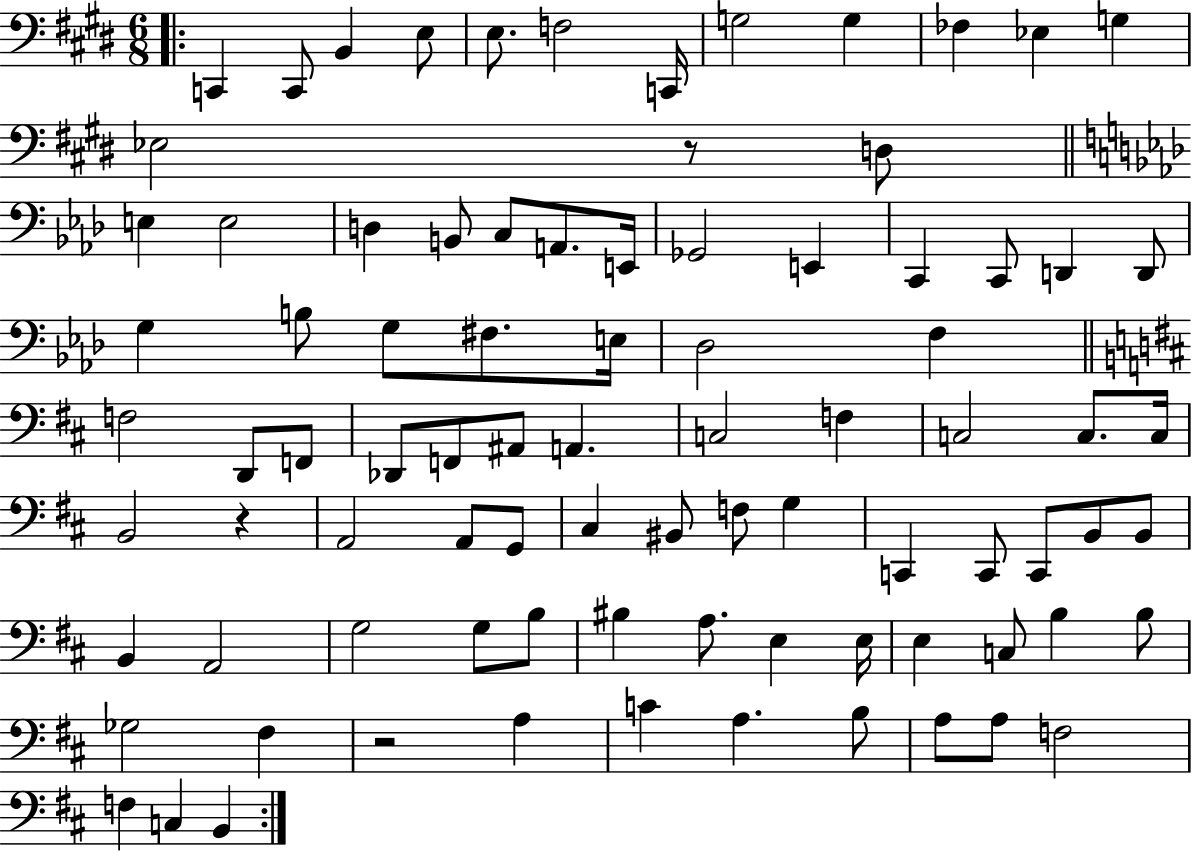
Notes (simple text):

C2/q C2/e B2/q E3/e E3/e. F3/h C2/s G3/h G3/q Fb3/q Eb3/q G3/q Eb3/h R/e D3/e E3/q E3/h D3/q B2/e C3/e A2/e. E2/s Gb2/h E2/q C2/q C2/e D2/q D2/e G3/q B3/e G3/e F#3/e. E3/s Db3/h F3/q F3/h D2/e F2/e Db2/e F2/e A#2/e A2/q. C3/h F3/q C3/h C3/e. C3/s B2/h R/q A2/h A2/e G2/e C#3/q B#2/e F3/e G3/q C2/q C2/e C2/e B2/e B2/e B2/q A2/h G3/h G3/e B3/e B#3/q A3/e. E3/q E3/s E3/q C3/e B3/q B3/e Gb3/h F#3/q R/h A3/q C4/q A3/q. B3/e A3/e A3/e F3/h F3/q C3/q B2/q